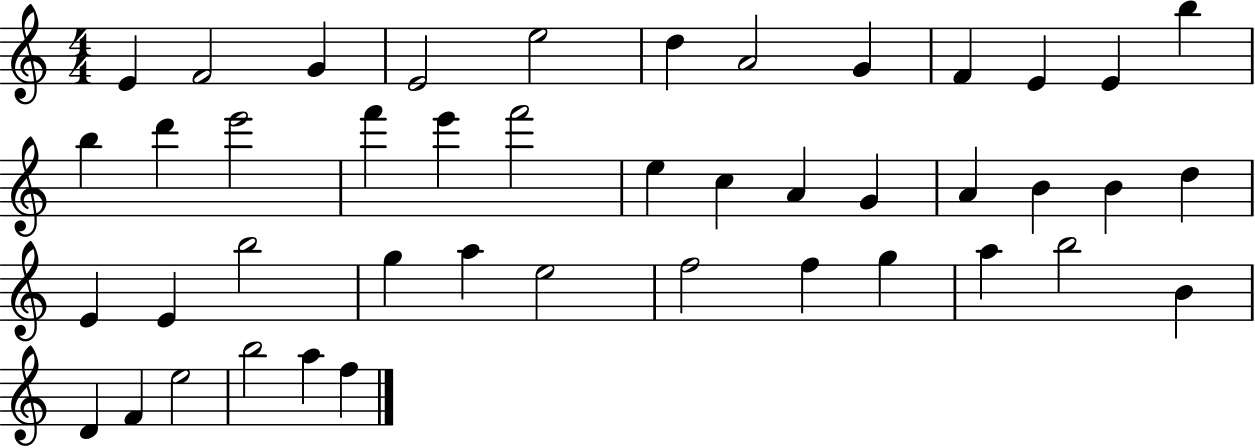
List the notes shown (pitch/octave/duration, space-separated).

E4/q F4/h G4/q E4/h E5/h D5/q A4/h G4/q F4/q E4/q E4/q B5/q B5/q D6/q E6/h F6/q E6/q F6/h E5/q C5/q A4/q G4/q A4/q B4/q B4/q D5/q E4/q E4/q B5/h G5/q A5/q E5/h F5/h F5/q G5/q A5/q B5/h B4/q D4/q F4/q E5/h B5/h A5/q F5/q